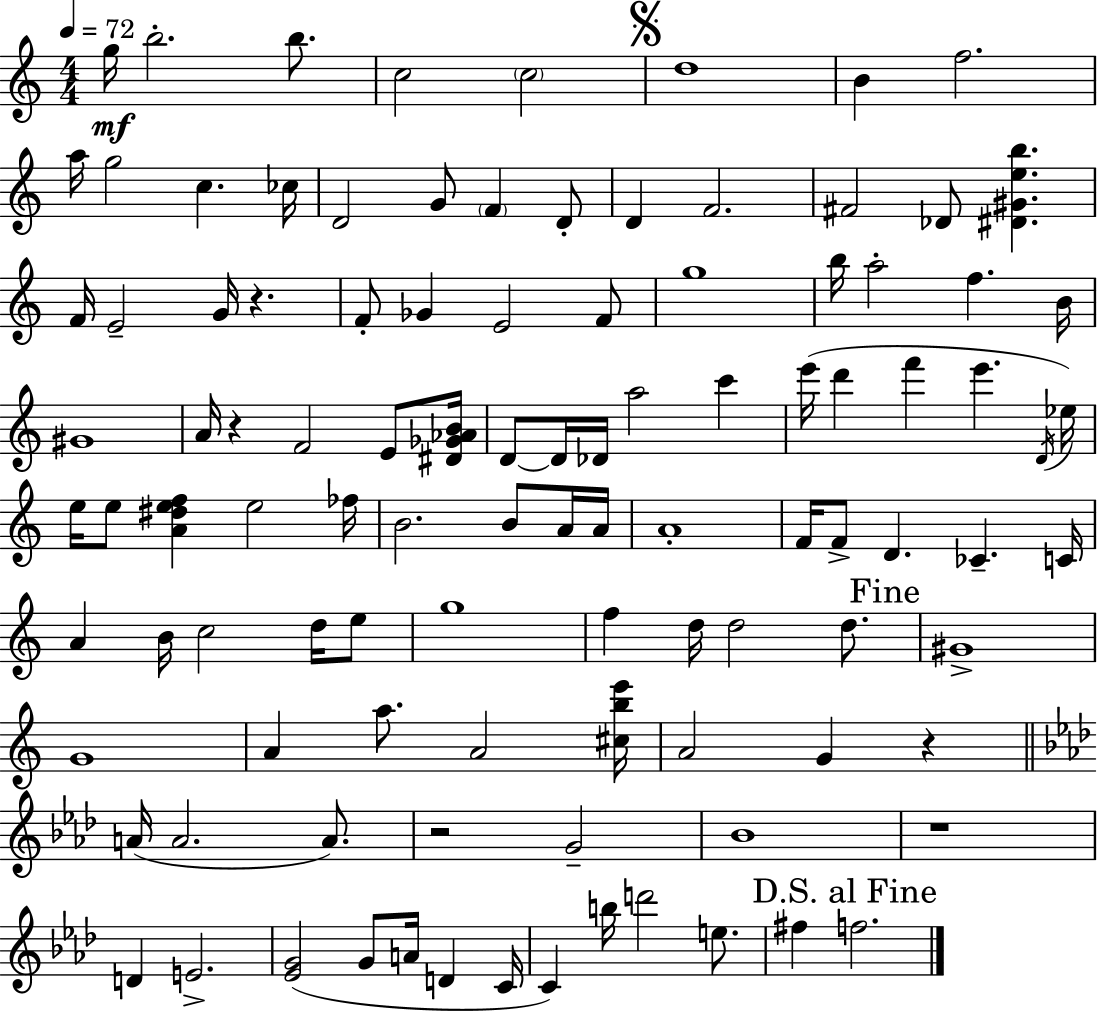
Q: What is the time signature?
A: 4/4